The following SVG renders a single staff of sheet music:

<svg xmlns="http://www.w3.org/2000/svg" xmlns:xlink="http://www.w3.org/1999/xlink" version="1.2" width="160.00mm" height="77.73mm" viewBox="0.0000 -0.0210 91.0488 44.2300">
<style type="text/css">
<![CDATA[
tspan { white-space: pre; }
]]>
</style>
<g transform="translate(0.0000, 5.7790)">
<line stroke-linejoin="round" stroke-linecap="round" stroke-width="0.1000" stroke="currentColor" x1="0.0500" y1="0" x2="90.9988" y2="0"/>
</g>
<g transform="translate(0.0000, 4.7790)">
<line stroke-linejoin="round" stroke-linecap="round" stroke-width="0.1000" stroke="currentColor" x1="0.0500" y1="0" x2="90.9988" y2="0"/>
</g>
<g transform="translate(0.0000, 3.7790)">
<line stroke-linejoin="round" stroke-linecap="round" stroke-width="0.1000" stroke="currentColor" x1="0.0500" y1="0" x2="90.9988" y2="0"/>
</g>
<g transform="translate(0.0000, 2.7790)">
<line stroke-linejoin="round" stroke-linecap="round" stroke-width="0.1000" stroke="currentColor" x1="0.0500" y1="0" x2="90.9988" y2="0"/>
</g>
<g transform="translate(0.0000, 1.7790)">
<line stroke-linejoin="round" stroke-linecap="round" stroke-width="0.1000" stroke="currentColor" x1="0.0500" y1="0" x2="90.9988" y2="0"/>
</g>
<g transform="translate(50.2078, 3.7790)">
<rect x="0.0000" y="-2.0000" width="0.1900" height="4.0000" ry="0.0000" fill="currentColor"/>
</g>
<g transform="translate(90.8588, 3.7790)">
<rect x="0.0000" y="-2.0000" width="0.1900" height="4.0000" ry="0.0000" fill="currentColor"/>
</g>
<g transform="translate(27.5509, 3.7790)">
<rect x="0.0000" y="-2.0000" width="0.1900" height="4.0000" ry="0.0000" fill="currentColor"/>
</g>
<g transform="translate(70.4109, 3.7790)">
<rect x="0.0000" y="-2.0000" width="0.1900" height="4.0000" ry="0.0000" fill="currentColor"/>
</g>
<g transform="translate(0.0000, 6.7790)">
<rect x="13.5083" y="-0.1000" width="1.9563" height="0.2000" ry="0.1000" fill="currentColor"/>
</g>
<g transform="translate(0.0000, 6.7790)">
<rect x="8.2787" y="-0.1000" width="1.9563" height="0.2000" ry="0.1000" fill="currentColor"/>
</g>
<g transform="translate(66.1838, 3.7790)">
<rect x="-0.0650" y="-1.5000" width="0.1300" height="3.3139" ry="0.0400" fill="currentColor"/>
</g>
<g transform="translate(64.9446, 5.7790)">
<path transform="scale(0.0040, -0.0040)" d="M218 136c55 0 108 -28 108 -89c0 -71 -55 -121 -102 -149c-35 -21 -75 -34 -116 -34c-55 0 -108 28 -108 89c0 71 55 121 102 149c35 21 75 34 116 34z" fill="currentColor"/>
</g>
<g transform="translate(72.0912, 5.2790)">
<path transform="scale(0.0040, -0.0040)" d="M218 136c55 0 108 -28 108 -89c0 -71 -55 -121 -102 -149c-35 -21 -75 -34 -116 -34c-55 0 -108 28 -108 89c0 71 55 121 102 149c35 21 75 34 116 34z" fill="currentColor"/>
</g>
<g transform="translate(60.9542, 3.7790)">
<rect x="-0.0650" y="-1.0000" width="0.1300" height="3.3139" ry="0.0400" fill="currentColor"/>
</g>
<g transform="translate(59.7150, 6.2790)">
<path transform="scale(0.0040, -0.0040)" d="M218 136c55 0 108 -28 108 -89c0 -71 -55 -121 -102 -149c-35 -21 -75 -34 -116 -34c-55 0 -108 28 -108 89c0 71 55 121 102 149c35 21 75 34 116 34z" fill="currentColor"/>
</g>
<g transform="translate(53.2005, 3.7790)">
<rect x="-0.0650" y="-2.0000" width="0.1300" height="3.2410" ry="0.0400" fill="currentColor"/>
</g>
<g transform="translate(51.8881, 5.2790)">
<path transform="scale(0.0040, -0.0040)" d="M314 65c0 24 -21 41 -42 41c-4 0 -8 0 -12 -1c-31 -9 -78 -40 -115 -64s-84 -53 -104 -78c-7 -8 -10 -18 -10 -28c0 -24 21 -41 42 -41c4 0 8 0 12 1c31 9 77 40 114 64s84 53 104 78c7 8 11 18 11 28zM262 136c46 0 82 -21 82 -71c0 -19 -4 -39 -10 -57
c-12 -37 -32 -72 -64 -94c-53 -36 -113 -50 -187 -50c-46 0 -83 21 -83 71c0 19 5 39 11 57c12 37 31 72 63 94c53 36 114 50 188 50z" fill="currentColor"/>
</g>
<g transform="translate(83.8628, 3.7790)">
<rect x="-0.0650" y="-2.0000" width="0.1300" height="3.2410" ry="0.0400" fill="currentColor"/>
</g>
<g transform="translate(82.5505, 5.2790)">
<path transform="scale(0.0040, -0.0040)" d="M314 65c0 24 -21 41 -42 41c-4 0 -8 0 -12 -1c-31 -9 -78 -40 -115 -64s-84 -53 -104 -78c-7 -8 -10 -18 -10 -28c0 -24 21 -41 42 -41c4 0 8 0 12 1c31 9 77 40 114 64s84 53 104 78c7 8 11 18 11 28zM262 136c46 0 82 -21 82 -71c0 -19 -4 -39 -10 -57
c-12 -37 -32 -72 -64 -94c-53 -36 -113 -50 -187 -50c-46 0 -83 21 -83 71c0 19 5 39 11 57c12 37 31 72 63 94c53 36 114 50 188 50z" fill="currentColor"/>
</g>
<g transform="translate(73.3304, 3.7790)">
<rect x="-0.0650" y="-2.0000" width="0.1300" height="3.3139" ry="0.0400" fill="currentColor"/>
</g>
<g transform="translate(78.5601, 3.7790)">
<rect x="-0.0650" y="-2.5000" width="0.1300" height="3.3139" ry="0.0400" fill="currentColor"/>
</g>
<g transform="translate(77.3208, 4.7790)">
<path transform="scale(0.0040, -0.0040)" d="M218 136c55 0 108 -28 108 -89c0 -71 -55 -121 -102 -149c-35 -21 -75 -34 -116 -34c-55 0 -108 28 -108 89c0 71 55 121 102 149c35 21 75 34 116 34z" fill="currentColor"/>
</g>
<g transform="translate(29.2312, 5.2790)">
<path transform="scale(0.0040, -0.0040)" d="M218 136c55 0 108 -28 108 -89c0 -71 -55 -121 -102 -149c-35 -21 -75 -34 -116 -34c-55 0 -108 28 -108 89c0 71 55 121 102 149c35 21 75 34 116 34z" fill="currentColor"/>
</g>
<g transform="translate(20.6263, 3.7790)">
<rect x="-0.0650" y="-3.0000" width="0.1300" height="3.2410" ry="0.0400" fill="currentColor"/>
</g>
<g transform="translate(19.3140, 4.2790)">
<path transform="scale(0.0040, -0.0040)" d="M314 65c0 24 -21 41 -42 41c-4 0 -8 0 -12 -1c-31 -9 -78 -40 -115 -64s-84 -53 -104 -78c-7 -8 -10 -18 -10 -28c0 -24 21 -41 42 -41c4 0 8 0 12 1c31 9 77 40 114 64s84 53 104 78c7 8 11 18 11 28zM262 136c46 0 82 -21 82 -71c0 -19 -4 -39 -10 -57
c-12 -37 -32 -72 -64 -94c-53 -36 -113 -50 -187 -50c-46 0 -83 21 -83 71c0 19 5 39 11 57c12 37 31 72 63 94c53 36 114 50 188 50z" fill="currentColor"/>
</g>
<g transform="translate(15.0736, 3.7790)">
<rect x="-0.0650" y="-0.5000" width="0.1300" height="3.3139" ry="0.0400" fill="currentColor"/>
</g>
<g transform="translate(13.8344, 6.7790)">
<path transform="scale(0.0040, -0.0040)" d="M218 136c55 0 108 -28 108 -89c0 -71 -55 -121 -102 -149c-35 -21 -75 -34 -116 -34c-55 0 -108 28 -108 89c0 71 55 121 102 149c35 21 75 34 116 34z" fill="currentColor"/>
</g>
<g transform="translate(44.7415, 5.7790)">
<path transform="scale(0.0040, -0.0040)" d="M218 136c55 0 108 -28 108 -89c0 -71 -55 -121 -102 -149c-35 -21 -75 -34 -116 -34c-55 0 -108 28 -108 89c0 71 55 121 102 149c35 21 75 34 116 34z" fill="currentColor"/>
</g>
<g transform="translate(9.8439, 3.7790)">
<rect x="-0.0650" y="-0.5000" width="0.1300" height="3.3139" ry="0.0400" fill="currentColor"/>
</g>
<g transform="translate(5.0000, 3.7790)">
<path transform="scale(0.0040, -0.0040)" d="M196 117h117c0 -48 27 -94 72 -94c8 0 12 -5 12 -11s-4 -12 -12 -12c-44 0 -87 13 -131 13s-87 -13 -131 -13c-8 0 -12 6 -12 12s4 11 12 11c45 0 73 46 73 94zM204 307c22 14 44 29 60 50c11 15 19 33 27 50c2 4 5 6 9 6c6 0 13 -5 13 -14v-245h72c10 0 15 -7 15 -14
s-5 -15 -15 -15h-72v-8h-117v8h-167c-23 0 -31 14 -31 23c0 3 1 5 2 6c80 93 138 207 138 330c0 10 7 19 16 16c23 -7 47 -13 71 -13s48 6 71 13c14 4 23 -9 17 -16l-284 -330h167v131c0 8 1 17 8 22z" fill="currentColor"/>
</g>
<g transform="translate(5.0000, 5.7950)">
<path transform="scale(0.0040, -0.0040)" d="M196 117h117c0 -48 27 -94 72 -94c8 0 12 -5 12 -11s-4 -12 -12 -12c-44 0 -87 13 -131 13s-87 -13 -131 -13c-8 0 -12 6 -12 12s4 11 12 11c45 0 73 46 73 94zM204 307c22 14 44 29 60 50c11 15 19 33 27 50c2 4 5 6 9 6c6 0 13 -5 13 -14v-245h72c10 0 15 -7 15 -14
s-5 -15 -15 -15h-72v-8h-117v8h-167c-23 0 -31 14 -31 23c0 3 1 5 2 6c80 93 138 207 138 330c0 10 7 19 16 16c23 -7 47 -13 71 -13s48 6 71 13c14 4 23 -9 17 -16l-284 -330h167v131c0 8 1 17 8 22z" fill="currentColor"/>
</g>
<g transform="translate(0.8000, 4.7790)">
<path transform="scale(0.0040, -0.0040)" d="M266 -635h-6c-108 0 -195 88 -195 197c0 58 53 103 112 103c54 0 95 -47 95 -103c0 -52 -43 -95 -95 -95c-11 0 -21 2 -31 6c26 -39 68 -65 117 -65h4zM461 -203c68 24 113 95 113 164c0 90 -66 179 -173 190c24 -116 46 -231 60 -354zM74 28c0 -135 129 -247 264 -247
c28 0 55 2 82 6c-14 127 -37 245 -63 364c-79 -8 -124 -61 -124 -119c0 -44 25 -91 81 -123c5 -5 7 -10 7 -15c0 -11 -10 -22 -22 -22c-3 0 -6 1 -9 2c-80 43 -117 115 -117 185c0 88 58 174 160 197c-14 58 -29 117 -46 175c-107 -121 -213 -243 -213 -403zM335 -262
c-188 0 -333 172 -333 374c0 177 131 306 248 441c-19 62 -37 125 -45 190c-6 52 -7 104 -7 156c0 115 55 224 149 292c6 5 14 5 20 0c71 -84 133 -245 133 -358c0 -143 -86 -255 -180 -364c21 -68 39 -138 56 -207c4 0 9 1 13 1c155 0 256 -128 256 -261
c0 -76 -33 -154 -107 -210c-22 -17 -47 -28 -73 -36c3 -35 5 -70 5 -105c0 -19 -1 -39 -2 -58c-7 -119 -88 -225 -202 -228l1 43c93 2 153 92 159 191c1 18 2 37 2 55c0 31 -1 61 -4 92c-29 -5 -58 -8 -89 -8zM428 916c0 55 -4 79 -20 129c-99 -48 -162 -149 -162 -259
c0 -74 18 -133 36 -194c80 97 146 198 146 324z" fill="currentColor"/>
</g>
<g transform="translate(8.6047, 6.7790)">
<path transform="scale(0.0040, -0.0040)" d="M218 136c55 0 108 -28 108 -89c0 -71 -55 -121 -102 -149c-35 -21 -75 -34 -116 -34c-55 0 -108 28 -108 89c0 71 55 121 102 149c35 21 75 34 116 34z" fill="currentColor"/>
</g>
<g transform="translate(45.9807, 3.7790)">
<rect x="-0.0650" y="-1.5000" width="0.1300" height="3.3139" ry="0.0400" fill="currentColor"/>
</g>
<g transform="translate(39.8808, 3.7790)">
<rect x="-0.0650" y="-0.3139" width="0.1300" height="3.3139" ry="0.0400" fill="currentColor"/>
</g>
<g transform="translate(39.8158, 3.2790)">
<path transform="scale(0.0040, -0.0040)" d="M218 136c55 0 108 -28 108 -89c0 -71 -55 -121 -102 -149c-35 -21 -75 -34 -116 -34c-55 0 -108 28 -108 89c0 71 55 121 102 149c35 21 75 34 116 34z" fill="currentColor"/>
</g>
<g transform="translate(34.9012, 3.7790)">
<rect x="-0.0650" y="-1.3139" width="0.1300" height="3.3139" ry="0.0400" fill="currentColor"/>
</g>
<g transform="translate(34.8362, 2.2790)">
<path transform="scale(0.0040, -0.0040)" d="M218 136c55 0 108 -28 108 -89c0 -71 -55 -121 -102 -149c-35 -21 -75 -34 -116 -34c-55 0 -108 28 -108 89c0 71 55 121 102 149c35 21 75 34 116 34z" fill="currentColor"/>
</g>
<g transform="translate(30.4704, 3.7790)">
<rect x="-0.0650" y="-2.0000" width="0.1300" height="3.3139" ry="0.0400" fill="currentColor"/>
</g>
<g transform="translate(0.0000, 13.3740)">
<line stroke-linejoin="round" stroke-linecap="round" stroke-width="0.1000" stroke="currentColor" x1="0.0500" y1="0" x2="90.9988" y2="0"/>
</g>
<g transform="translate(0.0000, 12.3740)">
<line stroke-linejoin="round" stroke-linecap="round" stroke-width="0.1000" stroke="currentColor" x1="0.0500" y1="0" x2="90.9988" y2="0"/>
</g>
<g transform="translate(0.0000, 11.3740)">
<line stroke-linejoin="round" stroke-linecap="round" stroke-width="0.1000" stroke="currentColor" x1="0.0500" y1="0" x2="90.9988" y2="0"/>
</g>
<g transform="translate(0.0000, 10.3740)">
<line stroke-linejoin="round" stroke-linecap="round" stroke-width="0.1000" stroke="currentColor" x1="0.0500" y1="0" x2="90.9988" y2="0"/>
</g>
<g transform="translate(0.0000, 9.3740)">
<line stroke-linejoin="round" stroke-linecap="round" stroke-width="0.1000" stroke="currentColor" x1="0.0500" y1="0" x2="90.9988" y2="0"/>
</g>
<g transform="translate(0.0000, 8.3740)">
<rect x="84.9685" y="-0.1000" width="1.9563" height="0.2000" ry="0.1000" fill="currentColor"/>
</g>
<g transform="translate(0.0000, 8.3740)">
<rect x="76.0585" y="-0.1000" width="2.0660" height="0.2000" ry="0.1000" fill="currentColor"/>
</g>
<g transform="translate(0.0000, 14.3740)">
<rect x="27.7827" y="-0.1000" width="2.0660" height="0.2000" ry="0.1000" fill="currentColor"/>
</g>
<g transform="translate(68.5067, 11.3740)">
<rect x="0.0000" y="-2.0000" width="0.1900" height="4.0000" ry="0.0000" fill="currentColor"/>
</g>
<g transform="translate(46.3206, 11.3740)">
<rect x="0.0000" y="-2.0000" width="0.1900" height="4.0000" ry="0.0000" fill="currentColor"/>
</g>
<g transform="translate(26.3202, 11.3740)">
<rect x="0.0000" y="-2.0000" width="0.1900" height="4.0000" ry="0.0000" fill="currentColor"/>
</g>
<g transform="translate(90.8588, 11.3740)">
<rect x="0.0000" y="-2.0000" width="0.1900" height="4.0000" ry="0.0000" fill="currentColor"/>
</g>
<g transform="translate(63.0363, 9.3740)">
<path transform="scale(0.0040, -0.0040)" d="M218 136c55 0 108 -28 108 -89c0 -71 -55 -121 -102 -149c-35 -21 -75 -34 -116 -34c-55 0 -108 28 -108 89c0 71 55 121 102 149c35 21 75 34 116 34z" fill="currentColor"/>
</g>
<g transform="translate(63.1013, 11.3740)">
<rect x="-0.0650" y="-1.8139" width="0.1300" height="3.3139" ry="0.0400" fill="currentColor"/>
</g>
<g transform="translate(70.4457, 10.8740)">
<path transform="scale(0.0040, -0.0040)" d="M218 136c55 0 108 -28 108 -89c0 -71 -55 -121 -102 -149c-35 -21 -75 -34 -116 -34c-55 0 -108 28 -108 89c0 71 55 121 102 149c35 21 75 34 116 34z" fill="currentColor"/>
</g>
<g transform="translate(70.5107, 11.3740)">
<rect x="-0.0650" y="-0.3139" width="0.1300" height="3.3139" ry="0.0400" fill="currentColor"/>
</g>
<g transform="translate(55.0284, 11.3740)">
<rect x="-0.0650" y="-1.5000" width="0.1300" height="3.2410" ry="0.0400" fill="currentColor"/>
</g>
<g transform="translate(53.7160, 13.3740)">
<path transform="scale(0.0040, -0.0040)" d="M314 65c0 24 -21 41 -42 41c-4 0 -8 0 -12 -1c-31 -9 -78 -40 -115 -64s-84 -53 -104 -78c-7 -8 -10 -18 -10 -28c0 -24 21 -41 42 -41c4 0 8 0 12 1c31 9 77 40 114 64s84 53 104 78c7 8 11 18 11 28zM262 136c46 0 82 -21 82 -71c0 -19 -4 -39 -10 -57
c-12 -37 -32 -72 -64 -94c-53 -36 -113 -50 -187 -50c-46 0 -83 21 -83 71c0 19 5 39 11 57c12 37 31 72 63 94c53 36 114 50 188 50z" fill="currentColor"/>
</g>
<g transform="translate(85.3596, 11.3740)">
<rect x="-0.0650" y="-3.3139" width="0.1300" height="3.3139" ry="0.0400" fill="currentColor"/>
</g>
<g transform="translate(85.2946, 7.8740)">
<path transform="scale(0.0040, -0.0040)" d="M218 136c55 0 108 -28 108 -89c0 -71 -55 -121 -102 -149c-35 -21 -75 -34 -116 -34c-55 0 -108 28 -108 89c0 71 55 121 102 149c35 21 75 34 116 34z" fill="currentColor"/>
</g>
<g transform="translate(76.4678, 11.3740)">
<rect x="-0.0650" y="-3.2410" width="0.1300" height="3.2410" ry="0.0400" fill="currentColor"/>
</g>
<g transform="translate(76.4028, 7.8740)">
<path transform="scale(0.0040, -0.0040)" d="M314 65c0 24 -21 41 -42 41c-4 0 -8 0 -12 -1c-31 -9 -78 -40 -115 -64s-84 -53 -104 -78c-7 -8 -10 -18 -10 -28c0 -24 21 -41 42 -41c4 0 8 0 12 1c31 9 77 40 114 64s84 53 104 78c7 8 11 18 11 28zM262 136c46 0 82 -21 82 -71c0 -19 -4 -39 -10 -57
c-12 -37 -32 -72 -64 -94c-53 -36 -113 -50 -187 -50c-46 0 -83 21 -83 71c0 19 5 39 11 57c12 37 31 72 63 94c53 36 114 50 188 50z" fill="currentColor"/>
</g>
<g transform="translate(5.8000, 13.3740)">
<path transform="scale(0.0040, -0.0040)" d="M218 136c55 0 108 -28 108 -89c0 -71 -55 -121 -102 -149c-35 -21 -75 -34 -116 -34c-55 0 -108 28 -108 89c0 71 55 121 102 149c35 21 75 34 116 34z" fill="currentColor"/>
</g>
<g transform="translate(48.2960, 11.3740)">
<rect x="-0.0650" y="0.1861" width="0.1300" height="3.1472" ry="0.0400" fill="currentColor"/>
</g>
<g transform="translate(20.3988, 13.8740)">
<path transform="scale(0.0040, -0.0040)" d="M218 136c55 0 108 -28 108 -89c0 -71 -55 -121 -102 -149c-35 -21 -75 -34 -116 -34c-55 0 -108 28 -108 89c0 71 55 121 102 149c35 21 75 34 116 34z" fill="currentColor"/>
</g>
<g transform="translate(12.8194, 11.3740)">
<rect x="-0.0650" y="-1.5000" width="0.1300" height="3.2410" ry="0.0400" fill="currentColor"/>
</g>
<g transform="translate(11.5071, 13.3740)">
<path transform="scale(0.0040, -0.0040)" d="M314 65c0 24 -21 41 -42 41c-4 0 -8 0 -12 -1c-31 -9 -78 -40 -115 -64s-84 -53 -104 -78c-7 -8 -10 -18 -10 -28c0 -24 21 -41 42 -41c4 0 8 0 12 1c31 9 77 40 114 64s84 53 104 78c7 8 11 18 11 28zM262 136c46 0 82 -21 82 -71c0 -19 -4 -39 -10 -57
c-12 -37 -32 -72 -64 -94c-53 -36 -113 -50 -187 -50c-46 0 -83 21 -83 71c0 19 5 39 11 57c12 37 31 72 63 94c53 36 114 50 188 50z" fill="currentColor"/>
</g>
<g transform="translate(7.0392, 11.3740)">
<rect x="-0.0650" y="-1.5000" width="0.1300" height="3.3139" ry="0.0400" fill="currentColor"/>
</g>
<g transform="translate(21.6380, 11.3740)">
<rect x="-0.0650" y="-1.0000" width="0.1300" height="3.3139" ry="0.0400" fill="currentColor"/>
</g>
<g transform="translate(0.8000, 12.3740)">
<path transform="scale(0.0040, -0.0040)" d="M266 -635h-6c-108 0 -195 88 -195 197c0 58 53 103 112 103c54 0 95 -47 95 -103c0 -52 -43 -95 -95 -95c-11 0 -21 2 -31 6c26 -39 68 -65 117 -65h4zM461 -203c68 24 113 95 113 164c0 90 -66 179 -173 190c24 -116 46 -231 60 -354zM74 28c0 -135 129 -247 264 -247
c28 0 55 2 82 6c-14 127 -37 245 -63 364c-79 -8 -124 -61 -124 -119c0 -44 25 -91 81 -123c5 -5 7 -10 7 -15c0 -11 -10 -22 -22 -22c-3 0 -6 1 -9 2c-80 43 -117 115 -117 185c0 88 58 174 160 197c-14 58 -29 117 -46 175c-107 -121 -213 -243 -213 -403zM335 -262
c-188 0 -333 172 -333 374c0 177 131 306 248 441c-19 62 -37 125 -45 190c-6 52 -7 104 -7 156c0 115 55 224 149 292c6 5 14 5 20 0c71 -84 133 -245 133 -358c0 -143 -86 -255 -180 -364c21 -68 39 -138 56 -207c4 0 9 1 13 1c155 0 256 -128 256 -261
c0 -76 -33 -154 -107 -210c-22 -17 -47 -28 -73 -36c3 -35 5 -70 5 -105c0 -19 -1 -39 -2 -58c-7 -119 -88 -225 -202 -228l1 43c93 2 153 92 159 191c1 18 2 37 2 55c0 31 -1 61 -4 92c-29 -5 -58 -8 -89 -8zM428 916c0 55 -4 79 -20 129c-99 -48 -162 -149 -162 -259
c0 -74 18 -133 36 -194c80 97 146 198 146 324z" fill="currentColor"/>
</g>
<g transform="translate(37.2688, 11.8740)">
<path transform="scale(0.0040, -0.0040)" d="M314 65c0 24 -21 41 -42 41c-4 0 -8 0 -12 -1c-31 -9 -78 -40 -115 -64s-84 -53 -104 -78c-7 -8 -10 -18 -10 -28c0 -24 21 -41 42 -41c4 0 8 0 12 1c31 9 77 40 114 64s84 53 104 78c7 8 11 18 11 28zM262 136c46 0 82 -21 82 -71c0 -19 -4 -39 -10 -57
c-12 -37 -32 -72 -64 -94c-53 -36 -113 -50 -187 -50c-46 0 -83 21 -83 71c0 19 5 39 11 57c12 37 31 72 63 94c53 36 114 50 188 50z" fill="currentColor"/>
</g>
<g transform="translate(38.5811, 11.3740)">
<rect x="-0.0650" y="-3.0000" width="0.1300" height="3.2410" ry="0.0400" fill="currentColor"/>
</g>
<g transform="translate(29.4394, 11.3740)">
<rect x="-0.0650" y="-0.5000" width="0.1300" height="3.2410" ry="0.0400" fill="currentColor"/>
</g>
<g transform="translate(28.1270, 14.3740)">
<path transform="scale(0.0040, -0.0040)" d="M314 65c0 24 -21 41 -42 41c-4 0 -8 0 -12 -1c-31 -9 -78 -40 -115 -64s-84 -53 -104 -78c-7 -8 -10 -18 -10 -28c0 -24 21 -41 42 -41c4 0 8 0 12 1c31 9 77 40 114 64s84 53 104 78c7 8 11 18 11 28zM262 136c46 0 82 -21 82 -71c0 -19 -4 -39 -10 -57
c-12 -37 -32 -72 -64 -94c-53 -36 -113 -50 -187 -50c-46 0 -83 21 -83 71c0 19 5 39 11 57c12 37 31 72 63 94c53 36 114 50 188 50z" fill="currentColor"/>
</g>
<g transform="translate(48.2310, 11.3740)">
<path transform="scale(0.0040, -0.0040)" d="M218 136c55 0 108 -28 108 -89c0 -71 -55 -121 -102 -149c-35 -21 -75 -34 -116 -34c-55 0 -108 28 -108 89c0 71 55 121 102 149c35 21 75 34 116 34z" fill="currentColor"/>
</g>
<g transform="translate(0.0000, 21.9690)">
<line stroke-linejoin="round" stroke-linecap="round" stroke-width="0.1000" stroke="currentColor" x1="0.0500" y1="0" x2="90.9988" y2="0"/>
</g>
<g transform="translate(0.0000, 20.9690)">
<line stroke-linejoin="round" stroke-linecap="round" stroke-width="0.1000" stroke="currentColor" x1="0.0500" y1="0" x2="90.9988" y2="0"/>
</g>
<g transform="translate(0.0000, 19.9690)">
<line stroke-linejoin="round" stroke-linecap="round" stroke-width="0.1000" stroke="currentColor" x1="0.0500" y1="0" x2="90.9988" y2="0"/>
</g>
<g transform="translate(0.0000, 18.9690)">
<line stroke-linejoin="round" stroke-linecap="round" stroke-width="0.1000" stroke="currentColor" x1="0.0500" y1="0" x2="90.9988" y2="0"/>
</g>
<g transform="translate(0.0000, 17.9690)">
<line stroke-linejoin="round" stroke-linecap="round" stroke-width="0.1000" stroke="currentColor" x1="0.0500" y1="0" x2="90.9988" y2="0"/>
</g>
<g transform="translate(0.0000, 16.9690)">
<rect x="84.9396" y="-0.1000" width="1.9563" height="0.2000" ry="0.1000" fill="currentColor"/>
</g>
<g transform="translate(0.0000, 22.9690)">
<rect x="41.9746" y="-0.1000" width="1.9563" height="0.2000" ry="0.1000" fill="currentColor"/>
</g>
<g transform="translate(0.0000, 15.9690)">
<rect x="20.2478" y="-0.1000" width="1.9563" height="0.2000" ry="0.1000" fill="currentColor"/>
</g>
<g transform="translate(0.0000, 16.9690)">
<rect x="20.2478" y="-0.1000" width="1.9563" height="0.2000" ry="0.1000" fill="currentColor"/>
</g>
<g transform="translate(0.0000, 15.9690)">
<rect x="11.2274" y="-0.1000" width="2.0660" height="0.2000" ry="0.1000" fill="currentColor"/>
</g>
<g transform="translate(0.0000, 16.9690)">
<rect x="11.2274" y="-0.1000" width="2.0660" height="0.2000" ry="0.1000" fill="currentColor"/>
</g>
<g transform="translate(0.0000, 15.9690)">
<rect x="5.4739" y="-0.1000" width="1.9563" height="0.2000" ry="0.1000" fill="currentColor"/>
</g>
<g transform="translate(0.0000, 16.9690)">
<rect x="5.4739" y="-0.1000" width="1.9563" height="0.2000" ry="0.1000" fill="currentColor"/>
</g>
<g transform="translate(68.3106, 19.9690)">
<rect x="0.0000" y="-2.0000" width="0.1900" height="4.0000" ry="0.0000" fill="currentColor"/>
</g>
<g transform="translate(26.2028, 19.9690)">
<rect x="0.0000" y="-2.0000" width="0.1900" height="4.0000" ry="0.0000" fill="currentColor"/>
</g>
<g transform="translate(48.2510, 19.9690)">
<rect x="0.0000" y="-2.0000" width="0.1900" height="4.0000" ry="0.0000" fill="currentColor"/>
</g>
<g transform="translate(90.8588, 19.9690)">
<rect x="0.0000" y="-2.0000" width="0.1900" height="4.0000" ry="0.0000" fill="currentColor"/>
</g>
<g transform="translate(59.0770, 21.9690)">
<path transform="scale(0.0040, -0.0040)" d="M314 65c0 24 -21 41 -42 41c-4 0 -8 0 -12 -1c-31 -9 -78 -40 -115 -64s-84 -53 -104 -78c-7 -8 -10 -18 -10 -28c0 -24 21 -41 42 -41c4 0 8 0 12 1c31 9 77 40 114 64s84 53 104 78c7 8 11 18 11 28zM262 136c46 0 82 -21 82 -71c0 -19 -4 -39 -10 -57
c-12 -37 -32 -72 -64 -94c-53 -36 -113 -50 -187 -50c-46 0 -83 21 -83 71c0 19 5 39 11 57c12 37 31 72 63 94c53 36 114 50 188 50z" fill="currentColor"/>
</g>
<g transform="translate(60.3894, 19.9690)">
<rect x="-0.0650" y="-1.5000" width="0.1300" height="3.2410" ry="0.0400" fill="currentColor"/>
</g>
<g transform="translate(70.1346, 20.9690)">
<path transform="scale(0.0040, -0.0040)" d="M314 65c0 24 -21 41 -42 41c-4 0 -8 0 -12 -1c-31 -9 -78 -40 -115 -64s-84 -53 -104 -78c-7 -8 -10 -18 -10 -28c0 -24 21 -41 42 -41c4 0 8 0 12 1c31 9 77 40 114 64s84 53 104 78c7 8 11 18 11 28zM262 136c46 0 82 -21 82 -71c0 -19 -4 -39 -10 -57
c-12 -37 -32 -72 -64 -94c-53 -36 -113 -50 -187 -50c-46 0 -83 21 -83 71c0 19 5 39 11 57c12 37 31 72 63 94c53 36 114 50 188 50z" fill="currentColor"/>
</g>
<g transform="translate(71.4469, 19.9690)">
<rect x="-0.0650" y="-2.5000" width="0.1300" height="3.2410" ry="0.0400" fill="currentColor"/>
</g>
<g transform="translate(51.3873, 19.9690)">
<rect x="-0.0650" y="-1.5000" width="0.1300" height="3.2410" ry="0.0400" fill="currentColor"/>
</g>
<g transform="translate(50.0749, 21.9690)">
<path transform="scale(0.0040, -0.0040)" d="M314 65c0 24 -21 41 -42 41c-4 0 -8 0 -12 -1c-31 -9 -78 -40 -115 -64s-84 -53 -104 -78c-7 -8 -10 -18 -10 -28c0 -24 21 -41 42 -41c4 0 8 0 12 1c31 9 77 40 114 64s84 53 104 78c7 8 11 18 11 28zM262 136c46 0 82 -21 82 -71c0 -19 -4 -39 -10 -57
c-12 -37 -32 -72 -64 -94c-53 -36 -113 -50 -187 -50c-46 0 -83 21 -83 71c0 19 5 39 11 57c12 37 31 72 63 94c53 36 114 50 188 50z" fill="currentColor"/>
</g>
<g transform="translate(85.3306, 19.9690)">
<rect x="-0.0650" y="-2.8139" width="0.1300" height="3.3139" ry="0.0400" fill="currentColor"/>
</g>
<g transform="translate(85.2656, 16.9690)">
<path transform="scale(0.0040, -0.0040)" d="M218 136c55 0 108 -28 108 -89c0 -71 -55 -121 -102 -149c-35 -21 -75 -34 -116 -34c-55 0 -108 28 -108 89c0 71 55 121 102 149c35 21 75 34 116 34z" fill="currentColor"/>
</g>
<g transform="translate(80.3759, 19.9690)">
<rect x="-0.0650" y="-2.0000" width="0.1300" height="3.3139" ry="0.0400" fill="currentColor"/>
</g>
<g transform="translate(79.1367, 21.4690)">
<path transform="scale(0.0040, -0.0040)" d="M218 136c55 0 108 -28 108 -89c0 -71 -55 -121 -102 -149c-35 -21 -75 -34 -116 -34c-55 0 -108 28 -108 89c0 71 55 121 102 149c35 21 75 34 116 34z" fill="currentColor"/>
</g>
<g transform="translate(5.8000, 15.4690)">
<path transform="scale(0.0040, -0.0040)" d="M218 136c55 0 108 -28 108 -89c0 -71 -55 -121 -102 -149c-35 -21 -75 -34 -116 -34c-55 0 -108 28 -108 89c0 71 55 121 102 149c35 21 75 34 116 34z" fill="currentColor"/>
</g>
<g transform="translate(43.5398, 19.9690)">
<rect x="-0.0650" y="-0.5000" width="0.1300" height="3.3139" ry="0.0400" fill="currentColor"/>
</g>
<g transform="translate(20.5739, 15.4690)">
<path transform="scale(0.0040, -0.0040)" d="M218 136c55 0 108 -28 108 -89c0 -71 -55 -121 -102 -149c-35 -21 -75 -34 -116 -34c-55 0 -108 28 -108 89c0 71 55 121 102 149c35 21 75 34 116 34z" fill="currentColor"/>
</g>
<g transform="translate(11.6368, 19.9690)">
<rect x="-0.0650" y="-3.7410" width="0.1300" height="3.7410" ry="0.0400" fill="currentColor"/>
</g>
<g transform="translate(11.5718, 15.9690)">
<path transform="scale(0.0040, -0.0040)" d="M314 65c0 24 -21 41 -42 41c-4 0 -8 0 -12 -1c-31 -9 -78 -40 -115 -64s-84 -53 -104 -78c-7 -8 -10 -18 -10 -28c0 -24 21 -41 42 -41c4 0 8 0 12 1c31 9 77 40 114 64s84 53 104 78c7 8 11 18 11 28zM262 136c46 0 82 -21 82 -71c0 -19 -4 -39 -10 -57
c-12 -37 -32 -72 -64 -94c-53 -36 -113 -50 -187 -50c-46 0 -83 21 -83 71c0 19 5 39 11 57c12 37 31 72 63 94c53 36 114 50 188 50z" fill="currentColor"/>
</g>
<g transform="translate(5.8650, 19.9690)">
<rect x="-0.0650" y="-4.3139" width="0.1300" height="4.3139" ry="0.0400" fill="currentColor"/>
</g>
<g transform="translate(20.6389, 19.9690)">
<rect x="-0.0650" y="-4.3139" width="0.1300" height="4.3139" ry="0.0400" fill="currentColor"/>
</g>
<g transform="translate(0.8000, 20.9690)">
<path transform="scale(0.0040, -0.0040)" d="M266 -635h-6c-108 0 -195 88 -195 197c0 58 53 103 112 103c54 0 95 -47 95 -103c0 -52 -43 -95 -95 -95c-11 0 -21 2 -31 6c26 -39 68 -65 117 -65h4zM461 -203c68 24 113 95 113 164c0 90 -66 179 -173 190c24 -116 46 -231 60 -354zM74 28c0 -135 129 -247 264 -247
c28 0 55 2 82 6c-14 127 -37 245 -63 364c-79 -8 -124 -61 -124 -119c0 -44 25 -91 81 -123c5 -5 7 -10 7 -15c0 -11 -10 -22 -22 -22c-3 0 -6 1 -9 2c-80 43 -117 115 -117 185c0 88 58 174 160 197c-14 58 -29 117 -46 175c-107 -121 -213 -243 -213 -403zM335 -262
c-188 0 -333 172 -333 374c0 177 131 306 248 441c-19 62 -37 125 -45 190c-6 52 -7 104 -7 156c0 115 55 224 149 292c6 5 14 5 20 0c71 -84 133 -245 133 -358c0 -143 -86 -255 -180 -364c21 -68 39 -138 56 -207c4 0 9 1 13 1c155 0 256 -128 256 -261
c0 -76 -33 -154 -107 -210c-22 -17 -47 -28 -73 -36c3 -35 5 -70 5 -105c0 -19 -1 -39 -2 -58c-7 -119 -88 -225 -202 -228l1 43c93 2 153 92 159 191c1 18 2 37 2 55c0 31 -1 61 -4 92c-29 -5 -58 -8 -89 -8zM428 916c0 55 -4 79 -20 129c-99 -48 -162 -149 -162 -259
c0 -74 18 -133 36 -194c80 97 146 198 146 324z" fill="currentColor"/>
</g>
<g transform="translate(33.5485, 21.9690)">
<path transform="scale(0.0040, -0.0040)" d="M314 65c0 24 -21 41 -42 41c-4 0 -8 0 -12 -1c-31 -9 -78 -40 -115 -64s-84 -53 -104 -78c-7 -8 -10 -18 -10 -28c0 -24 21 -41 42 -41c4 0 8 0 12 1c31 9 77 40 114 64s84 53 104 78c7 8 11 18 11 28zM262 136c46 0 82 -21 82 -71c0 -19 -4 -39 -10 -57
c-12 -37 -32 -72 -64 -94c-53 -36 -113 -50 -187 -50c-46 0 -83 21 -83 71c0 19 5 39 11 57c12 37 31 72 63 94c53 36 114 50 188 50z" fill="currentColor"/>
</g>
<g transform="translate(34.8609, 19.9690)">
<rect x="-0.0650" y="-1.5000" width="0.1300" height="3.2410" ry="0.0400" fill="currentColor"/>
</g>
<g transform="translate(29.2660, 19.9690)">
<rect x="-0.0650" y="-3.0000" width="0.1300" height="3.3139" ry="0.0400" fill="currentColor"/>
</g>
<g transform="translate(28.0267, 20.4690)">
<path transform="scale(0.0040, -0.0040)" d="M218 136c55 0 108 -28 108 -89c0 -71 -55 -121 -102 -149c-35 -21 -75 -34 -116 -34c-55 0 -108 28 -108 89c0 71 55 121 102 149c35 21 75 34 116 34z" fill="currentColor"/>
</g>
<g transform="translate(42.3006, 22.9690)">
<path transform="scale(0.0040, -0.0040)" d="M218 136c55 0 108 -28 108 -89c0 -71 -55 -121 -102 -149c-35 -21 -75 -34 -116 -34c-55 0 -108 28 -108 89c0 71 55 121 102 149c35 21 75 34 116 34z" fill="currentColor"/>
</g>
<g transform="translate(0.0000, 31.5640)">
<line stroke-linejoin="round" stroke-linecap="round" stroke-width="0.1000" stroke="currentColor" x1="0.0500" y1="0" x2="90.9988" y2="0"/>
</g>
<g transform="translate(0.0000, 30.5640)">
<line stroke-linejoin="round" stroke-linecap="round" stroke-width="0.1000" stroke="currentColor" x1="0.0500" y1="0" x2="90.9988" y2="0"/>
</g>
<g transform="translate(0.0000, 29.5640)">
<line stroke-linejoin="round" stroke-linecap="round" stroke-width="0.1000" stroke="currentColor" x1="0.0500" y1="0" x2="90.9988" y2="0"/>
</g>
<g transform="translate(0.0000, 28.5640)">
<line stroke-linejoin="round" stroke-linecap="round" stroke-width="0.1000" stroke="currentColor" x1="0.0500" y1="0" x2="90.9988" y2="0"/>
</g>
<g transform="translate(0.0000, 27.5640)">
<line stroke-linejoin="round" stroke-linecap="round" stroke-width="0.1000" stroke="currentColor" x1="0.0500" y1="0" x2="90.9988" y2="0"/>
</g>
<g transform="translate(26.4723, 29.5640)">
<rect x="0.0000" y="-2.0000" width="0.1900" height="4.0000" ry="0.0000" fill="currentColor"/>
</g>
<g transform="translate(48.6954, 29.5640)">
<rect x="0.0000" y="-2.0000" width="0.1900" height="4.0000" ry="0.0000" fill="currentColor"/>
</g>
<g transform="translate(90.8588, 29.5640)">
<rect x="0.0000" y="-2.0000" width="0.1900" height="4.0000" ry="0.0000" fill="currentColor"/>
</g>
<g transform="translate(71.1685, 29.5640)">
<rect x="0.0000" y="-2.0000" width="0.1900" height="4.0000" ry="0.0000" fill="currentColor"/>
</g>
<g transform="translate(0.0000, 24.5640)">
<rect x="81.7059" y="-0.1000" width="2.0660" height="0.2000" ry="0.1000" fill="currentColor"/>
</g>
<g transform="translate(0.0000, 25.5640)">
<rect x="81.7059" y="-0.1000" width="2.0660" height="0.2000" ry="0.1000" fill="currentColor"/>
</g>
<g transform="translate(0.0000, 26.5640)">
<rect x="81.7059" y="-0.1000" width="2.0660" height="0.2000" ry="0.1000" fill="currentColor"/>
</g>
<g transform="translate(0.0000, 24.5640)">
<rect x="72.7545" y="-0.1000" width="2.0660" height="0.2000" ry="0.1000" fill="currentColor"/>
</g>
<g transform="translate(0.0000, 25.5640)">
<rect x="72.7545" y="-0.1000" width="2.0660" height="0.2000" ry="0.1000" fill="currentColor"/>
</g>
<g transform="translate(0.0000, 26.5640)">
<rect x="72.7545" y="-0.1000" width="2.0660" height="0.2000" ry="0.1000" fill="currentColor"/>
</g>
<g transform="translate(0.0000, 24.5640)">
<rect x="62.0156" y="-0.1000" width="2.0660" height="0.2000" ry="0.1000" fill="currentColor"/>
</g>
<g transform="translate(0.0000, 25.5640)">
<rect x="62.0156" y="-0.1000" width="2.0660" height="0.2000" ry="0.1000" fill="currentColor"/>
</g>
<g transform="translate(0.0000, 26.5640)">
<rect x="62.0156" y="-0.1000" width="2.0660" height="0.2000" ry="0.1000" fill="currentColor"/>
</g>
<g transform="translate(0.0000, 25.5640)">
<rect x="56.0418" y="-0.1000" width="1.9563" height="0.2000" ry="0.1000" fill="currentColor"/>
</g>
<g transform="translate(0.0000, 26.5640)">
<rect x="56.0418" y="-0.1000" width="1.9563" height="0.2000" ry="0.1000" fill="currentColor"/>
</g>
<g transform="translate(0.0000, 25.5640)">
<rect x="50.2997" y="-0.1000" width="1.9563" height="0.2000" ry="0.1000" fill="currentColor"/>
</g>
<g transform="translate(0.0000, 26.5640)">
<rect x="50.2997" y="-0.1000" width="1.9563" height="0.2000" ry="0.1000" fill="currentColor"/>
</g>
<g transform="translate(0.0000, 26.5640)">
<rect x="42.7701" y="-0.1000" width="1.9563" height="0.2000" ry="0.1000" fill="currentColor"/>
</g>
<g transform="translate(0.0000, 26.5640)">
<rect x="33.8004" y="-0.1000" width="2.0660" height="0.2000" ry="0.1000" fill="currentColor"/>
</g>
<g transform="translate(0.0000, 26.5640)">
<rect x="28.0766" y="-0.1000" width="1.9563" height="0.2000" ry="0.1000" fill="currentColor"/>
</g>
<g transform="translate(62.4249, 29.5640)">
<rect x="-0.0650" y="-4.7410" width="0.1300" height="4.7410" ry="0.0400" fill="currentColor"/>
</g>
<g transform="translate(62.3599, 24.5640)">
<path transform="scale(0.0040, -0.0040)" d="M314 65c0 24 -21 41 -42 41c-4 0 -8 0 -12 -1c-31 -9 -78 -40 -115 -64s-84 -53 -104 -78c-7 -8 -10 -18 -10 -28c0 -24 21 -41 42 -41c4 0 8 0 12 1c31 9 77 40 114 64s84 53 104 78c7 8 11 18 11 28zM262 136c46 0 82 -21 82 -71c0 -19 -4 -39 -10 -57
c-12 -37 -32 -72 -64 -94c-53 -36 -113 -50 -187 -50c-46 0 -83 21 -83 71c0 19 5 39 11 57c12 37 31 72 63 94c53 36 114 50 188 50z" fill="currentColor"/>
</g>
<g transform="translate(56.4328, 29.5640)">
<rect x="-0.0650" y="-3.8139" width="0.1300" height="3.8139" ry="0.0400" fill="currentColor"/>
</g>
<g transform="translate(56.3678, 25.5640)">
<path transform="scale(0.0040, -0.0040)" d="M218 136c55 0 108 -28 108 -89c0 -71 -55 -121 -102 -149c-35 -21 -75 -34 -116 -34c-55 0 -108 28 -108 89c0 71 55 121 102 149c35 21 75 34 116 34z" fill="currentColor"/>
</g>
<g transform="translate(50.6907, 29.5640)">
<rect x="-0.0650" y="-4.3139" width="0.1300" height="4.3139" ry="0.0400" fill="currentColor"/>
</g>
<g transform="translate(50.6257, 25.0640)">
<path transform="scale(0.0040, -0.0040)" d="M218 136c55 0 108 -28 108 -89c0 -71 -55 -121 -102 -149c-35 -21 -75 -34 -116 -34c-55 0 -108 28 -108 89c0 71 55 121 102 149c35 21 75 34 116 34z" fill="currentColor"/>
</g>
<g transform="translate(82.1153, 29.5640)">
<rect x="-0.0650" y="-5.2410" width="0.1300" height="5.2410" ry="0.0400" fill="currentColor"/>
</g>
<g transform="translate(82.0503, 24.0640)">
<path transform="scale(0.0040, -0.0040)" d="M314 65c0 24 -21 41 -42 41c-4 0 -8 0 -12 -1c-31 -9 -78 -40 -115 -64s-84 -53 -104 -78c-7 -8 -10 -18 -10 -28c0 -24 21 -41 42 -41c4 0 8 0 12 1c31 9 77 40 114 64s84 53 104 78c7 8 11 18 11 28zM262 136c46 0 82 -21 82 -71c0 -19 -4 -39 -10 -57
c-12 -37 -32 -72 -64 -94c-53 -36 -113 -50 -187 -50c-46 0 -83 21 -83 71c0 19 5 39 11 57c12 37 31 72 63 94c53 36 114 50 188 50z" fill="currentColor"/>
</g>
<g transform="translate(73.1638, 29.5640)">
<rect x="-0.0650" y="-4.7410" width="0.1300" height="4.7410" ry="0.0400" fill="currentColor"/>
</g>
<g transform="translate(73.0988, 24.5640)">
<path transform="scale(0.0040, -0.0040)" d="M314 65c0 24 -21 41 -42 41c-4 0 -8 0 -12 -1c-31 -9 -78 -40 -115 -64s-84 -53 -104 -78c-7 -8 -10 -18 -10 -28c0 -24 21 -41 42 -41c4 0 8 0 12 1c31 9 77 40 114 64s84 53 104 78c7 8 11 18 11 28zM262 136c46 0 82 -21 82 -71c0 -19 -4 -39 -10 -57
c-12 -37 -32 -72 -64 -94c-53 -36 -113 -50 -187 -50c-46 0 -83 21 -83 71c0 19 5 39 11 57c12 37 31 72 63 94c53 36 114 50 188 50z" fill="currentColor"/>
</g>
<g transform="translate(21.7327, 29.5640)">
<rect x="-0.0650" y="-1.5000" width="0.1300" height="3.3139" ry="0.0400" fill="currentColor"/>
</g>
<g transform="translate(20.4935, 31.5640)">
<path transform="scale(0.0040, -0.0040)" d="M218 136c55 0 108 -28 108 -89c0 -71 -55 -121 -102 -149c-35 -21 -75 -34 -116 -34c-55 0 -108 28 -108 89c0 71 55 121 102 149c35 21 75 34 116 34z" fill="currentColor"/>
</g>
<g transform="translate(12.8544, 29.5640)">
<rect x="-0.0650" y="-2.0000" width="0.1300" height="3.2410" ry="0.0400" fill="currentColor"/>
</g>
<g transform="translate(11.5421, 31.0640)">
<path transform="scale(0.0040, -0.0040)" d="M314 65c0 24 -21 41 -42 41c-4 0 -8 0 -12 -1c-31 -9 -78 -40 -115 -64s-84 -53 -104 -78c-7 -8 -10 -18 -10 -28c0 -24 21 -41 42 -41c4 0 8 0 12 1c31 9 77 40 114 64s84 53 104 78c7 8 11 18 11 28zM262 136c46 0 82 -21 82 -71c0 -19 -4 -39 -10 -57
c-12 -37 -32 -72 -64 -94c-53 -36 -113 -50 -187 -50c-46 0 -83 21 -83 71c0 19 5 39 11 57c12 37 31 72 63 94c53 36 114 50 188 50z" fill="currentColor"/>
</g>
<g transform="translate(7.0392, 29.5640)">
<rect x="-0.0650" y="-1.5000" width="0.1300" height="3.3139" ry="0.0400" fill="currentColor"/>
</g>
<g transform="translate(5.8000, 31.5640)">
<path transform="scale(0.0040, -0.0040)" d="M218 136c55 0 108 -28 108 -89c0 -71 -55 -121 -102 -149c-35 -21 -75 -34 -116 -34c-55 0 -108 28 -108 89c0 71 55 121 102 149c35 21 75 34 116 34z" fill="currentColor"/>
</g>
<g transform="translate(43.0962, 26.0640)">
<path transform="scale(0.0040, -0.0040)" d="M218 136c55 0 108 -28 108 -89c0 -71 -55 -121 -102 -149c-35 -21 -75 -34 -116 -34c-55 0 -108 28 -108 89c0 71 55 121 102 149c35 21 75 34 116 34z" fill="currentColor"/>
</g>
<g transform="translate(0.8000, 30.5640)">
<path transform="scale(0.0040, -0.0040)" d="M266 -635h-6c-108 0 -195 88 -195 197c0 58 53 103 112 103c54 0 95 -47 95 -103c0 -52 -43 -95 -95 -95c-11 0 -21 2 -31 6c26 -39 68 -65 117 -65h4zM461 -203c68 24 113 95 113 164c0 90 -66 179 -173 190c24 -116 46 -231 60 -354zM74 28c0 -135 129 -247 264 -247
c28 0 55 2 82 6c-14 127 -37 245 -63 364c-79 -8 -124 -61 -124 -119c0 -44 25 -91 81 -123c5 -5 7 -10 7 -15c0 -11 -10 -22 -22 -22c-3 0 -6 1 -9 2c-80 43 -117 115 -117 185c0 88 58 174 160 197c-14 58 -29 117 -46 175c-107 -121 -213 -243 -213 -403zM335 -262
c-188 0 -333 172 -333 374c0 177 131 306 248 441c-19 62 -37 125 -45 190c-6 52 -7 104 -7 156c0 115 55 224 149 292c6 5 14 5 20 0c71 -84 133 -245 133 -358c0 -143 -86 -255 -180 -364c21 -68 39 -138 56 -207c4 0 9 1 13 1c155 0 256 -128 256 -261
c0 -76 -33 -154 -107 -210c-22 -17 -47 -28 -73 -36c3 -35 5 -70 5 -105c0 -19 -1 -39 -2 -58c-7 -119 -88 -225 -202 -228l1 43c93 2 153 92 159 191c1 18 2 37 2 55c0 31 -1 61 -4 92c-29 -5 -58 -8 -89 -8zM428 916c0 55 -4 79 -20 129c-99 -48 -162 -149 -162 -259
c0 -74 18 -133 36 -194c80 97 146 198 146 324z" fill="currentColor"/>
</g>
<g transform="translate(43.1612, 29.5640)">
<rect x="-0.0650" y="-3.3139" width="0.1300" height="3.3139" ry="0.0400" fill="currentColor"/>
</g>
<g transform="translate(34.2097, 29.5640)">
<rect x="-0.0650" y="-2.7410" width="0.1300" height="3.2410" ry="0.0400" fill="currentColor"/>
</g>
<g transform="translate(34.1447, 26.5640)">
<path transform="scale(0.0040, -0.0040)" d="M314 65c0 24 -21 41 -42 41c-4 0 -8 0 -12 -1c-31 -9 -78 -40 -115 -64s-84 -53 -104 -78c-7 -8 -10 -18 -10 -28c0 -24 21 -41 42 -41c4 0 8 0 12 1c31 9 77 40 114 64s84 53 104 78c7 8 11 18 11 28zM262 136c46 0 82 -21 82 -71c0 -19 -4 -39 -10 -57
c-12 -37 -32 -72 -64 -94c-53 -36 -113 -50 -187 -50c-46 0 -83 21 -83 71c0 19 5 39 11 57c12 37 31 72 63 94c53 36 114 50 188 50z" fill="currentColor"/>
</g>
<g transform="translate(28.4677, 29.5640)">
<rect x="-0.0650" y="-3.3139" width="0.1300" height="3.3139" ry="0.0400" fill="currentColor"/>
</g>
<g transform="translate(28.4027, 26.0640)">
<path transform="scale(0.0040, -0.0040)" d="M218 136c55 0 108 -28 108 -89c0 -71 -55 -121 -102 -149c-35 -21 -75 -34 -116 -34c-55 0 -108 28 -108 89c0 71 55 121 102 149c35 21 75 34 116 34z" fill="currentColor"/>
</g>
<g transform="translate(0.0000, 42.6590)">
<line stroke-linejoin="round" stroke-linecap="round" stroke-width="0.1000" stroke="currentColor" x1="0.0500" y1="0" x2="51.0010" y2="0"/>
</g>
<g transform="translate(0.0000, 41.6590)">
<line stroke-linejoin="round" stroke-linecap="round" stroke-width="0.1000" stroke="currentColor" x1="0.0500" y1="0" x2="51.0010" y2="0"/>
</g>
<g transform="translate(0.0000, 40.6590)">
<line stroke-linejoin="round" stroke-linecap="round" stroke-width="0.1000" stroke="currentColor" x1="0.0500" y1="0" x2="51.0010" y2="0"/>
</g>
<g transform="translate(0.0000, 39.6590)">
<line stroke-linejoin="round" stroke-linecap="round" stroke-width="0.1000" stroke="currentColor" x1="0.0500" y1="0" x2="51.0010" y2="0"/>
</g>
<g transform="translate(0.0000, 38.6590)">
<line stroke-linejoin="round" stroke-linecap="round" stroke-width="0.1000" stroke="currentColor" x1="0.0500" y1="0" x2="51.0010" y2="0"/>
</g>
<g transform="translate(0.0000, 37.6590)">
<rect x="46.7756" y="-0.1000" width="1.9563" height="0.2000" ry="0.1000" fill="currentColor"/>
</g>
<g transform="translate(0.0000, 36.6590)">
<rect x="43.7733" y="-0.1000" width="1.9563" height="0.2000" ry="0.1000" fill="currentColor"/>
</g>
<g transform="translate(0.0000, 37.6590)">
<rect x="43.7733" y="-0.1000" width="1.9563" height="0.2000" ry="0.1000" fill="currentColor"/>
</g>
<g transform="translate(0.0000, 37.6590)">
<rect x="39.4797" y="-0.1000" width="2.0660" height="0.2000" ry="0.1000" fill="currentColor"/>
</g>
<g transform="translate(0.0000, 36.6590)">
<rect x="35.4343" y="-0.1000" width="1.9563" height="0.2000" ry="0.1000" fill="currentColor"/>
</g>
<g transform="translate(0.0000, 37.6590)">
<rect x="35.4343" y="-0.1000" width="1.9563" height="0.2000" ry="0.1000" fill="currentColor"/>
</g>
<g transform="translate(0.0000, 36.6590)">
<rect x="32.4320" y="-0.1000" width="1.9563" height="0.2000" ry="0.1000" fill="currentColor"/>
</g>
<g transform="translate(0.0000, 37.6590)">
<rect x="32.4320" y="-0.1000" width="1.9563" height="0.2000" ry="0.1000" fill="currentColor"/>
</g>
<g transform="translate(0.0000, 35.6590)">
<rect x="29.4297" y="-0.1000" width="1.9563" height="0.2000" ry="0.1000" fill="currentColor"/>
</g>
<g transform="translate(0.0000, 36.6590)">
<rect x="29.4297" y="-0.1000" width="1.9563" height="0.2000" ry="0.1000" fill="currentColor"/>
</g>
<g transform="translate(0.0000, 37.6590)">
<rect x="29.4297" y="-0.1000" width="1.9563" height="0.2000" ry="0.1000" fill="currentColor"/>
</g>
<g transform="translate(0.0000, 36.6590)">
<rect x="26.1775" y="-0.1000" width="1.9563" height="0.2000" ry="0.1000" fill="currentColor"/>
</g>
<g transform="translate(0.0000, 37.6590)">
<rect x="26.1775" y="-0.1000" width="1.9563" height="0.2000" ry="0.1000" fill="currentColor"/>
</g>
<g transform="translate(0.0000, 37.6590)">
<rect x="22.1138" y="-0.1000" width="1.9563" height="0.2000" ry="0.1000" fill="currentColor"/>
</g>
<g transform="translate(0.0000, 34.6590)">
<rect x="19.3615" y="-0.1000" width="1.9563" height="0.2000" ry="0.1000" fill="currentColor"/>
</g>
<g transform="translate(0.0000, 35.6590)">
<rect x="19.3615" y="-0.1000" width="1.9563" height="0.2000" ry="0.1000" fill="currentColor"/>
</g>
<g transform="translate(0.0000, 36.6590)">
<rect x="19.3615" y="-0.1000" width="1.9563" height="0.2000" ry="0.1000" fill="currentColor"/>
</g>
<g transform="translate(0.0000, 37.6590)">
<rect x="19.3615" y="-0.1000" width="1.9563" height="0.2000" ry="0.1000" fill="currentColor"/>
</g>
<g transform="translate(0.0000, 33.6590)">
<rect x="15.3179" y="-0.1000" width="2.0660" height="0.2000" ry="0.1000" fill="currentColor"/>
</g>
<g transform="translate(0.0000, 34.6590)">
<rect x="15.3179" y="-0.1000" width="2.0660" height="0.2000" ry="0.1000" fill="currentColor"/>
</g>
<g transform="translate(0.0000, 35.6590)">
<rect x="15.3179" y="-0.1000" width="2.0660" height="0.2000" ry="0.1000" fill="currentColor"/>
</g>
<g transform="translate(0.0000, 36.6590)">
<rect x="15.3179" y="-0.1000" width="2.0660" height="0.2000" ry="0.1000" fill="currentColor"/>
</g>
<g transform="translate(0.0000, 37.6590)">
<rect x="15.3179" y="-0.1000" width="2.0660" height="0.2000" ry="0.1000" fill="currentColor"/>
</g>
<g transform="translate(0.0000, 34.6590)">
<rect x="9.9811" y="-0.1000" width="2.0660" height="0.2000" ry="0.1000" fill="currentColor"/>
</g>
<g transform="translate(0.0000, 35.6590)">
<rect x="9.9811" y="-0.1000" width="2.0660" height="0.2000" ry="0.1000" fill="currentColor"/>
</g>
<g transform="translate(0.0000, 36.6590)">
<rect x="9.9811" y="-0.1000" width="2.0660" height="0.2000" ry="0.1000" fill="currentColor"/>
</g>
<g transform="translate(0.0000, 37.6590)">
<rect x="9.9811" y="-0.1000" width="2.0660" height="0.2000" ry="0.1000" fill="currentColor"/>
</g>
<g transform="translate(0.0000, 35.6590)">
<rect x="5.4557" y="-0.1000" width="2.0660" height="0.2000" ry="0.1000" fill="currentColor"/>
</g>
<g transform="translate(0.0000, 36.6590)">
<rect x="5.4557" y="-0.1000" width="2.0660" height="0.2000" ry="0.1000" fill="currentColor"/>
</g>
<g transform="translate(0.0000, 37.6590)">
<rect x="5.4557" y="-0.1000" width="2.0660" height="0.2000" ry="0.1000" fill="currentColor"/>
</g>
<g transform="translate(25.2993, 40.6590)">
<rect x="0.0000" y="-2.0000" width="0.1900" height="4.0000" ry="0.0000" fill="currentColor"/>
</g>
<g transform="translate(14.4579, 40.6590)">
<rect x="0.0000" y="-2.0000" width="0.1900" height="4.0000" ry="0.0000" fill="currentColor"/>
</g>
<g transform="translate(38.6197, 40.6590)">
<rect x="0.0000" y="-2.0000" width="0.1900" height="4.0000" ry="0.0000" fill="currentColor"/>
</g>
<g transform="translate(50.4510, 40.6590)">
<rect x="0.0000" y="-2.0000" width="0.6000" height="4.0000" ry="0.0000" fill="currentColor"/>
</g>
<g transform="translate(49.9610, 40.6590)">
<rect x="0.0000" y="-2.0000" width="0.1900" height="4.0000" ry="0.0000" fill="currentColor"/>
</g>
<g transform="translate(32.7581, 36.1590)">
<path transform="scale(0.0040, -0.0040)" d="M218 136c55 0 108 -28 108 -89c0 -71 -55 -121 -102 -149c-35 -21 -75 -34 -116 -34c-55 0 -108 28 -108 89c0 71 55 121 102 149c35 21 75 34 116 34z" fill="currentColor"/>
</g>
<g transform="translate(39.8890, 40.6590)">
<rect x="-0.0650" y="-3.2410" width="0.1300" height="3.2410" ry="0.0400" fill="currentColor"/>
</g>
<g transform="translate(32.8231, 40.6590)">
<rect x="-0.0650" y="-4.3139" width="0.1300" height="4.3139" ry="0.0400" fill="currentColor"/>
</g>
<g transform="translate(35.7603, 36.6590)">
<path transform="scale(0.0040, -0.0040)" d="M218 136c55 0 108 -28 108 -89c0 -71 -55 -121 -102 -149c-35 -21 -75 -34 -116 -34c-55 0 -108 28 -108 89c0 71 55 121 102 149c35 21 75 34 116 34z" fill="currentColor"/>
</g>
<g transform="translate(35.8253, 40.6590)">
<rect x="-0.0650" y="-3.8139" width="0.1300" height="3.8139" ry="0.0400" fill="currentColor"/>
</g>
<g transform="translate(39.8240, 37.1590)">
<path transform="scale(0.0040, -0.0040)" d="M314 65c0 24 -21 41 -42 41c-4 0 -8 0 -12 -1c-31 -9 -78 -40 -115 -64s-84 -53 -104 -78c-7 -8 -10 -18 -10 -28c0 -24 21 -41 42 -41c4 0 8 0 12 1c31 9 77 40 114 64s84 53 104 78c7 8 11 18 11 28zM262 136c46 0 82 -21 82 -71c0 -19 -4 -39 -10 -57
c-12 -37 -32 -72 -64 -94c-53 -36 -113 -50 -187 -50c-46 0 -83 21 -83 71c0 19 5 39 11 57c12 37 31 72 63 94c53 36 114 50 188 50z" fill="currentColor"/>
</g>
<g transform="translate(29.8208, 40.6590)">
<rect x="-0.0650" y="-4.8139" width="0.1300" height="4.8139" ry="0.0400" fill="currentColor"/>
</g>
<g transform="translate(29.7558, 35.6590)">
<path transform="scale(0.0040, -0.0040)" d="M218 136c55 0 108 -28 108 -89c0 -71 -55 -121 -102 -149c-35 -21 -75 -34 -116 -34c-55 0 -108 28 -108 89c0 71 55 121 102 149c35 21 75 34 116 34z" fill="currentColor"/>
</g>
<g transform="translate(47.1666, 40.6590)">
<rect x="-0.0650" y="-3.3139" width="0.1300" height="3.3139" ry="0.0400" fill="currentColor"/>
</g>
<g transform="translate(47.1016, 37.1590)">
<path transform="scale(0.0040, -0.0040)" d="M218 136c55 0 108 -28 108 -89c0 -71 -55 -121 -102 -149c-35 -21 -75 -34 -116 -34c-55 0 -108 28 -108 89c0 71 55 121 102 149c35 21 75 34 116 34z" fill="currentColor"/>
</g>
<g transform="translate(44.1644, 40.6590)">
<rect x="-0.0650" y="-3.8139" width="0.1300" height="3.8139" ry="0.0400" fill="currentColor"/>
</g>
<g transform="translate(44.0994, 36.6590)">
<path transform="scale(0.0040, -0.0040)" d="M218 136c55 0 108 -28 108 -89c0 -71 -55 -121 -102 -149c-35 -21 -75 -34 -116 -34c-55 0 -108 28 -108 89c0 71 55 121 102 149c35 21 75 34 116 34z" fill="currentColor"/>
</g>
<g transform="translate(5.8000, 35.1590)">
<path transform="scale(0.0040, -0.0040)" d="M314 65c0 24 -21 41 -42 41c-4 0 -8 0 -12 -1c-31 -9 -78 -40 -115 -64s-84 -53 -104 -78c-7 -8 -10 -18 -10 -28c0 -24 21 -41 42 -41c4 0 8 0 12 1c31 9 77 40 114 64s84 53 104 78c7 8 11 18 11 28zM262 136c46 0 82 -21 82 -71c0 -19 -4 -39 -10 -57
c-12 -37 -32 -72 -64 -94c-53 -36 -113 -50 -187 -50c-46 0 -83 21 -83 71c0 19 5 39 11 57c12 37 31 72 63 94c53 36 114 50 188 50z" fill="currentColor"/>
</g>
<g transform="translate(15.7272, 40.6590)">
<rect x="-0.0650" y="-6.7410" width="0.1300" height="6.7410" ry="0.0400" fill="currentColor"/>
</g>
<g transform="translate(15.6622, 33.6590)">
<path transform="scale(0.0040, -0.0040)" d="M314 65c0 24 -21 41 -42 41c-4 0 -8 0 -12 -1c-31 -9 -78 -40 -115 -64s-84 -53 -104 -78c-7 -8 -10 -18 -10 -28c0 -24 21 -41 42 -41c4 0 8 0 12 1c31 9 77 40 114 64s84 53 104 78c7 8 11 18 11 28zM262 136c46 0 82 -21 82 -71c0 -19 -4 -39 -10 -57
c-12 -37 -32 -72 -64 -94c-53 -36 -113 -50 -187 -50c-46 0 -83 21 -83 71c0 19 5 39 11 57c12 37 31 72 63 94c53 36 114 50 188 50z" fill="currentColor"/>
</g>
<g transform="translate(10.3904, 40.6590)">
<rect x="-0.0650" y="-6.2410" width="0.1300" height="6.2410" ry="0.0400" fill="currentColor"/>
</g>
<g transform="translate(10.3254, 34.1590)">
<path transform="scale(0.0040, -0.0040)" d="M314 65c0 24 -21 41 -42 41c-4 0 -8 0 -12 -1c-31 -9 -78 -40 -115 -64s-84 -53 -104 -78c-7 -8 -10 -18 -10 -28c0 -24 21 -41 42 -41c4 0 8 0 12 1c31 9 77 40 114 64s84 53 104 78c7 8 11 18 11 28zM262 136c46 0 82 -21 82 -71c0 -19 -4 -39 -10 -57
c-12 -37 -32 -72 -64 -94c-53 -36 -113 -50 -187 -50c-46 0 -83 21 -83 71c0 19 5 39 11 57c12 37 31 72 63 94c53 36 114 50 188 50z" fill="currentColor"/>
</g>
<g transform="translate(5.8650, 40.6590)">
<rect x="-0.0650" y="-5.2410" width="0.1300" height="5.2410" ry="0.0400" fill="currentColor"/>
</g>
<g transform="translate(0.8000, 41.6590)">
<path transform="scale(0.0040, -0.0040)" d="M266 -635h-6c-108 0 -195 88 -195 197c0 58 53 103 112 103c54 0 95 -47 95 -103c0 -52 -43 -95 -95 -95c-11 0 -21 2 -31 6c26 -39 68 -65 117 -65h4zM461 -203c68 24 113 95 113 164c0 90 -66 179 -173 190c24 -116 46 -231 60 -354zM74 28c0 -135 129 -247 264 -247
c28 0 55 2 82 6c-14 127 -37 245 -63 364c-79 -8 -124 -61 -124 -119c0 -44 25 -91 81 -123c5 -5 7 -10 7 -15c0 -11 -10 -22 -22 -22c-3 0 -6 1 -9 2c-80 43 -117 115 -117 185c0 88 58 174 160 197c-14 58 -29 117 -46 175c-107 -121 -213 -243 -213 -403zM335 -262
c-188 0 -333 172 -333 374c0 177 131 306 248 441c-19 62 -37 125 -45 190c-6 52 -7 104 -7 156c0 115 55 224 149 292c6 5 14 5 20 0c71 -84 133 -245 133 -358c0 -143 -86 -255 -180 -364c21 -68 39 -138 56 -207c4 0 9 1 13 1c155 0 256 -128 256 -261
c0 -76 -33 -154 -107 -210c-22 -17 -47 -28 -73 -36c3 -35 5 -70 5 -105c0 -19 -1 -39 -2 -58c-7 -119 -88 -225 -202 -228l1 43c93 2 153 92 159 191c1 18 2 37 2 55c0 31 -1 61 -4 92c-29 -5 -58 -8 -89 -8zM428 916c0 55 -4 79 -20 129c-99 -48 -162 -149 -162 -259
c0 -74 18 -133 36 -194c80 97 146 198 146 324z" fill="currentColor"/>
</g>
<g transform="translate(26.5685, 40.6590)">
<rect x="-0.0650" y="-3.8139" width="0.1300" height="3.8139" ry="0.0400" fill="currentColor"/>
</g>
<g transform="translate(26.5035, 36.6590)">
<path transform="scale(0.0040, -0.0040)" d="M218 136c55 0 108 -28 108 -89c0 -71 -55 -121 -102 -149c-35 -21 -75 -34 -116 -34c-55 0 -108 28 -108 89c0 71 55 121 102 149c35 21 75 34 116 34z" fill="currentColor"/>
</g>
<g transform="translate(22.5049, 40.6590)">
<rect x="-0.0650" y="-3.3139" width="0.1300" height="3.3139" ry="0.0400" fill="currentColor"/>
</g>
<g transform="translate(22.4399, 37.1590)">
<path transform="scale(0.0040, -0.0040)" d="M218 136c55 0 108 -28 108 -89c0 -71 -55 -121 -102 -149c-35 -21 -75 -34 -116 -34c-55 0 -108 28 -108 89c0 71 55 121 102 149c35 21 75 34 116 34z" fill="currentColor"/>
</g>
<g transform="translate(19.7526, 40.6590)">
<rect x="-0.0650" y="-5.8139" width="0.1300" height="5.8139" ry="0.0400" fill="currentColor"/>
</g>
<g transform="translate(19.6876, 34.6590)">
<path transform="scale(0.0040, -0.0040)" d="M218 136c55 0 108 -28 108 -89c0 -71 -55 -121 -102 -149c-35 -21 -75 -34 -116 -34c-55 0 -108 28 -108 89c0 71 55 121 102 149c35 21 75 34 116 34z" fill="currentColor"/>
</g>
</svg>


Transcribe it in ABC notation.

X:1
T:
M:4/4
L:1/8
K:C
C2 C2 A4 | F2 e2 c2 E2 | F4 D2 E2 | F2 G2 F4 |
E2 E4 D2 | C4 A4 | B2 E4 f2 | c2 b4 b2 |
d'2 c'4 d'2 | A2 E4 C2 | E4 E4 | G4 F2 a2 |
E2 F4 E2 | b2 a4 b2 | d'2 c'2 e'4 | e'4 f'4 |
f'4 a'4 | b'4 g'2 b2 | c'2 e'2 d'2 c'2 | b4 c'2 b2 |]